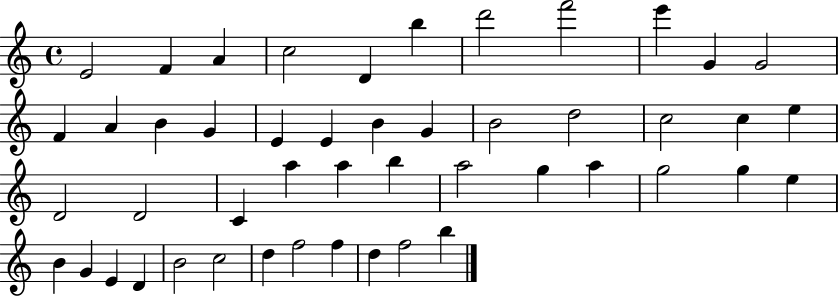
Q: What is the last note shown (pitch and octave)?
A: B5